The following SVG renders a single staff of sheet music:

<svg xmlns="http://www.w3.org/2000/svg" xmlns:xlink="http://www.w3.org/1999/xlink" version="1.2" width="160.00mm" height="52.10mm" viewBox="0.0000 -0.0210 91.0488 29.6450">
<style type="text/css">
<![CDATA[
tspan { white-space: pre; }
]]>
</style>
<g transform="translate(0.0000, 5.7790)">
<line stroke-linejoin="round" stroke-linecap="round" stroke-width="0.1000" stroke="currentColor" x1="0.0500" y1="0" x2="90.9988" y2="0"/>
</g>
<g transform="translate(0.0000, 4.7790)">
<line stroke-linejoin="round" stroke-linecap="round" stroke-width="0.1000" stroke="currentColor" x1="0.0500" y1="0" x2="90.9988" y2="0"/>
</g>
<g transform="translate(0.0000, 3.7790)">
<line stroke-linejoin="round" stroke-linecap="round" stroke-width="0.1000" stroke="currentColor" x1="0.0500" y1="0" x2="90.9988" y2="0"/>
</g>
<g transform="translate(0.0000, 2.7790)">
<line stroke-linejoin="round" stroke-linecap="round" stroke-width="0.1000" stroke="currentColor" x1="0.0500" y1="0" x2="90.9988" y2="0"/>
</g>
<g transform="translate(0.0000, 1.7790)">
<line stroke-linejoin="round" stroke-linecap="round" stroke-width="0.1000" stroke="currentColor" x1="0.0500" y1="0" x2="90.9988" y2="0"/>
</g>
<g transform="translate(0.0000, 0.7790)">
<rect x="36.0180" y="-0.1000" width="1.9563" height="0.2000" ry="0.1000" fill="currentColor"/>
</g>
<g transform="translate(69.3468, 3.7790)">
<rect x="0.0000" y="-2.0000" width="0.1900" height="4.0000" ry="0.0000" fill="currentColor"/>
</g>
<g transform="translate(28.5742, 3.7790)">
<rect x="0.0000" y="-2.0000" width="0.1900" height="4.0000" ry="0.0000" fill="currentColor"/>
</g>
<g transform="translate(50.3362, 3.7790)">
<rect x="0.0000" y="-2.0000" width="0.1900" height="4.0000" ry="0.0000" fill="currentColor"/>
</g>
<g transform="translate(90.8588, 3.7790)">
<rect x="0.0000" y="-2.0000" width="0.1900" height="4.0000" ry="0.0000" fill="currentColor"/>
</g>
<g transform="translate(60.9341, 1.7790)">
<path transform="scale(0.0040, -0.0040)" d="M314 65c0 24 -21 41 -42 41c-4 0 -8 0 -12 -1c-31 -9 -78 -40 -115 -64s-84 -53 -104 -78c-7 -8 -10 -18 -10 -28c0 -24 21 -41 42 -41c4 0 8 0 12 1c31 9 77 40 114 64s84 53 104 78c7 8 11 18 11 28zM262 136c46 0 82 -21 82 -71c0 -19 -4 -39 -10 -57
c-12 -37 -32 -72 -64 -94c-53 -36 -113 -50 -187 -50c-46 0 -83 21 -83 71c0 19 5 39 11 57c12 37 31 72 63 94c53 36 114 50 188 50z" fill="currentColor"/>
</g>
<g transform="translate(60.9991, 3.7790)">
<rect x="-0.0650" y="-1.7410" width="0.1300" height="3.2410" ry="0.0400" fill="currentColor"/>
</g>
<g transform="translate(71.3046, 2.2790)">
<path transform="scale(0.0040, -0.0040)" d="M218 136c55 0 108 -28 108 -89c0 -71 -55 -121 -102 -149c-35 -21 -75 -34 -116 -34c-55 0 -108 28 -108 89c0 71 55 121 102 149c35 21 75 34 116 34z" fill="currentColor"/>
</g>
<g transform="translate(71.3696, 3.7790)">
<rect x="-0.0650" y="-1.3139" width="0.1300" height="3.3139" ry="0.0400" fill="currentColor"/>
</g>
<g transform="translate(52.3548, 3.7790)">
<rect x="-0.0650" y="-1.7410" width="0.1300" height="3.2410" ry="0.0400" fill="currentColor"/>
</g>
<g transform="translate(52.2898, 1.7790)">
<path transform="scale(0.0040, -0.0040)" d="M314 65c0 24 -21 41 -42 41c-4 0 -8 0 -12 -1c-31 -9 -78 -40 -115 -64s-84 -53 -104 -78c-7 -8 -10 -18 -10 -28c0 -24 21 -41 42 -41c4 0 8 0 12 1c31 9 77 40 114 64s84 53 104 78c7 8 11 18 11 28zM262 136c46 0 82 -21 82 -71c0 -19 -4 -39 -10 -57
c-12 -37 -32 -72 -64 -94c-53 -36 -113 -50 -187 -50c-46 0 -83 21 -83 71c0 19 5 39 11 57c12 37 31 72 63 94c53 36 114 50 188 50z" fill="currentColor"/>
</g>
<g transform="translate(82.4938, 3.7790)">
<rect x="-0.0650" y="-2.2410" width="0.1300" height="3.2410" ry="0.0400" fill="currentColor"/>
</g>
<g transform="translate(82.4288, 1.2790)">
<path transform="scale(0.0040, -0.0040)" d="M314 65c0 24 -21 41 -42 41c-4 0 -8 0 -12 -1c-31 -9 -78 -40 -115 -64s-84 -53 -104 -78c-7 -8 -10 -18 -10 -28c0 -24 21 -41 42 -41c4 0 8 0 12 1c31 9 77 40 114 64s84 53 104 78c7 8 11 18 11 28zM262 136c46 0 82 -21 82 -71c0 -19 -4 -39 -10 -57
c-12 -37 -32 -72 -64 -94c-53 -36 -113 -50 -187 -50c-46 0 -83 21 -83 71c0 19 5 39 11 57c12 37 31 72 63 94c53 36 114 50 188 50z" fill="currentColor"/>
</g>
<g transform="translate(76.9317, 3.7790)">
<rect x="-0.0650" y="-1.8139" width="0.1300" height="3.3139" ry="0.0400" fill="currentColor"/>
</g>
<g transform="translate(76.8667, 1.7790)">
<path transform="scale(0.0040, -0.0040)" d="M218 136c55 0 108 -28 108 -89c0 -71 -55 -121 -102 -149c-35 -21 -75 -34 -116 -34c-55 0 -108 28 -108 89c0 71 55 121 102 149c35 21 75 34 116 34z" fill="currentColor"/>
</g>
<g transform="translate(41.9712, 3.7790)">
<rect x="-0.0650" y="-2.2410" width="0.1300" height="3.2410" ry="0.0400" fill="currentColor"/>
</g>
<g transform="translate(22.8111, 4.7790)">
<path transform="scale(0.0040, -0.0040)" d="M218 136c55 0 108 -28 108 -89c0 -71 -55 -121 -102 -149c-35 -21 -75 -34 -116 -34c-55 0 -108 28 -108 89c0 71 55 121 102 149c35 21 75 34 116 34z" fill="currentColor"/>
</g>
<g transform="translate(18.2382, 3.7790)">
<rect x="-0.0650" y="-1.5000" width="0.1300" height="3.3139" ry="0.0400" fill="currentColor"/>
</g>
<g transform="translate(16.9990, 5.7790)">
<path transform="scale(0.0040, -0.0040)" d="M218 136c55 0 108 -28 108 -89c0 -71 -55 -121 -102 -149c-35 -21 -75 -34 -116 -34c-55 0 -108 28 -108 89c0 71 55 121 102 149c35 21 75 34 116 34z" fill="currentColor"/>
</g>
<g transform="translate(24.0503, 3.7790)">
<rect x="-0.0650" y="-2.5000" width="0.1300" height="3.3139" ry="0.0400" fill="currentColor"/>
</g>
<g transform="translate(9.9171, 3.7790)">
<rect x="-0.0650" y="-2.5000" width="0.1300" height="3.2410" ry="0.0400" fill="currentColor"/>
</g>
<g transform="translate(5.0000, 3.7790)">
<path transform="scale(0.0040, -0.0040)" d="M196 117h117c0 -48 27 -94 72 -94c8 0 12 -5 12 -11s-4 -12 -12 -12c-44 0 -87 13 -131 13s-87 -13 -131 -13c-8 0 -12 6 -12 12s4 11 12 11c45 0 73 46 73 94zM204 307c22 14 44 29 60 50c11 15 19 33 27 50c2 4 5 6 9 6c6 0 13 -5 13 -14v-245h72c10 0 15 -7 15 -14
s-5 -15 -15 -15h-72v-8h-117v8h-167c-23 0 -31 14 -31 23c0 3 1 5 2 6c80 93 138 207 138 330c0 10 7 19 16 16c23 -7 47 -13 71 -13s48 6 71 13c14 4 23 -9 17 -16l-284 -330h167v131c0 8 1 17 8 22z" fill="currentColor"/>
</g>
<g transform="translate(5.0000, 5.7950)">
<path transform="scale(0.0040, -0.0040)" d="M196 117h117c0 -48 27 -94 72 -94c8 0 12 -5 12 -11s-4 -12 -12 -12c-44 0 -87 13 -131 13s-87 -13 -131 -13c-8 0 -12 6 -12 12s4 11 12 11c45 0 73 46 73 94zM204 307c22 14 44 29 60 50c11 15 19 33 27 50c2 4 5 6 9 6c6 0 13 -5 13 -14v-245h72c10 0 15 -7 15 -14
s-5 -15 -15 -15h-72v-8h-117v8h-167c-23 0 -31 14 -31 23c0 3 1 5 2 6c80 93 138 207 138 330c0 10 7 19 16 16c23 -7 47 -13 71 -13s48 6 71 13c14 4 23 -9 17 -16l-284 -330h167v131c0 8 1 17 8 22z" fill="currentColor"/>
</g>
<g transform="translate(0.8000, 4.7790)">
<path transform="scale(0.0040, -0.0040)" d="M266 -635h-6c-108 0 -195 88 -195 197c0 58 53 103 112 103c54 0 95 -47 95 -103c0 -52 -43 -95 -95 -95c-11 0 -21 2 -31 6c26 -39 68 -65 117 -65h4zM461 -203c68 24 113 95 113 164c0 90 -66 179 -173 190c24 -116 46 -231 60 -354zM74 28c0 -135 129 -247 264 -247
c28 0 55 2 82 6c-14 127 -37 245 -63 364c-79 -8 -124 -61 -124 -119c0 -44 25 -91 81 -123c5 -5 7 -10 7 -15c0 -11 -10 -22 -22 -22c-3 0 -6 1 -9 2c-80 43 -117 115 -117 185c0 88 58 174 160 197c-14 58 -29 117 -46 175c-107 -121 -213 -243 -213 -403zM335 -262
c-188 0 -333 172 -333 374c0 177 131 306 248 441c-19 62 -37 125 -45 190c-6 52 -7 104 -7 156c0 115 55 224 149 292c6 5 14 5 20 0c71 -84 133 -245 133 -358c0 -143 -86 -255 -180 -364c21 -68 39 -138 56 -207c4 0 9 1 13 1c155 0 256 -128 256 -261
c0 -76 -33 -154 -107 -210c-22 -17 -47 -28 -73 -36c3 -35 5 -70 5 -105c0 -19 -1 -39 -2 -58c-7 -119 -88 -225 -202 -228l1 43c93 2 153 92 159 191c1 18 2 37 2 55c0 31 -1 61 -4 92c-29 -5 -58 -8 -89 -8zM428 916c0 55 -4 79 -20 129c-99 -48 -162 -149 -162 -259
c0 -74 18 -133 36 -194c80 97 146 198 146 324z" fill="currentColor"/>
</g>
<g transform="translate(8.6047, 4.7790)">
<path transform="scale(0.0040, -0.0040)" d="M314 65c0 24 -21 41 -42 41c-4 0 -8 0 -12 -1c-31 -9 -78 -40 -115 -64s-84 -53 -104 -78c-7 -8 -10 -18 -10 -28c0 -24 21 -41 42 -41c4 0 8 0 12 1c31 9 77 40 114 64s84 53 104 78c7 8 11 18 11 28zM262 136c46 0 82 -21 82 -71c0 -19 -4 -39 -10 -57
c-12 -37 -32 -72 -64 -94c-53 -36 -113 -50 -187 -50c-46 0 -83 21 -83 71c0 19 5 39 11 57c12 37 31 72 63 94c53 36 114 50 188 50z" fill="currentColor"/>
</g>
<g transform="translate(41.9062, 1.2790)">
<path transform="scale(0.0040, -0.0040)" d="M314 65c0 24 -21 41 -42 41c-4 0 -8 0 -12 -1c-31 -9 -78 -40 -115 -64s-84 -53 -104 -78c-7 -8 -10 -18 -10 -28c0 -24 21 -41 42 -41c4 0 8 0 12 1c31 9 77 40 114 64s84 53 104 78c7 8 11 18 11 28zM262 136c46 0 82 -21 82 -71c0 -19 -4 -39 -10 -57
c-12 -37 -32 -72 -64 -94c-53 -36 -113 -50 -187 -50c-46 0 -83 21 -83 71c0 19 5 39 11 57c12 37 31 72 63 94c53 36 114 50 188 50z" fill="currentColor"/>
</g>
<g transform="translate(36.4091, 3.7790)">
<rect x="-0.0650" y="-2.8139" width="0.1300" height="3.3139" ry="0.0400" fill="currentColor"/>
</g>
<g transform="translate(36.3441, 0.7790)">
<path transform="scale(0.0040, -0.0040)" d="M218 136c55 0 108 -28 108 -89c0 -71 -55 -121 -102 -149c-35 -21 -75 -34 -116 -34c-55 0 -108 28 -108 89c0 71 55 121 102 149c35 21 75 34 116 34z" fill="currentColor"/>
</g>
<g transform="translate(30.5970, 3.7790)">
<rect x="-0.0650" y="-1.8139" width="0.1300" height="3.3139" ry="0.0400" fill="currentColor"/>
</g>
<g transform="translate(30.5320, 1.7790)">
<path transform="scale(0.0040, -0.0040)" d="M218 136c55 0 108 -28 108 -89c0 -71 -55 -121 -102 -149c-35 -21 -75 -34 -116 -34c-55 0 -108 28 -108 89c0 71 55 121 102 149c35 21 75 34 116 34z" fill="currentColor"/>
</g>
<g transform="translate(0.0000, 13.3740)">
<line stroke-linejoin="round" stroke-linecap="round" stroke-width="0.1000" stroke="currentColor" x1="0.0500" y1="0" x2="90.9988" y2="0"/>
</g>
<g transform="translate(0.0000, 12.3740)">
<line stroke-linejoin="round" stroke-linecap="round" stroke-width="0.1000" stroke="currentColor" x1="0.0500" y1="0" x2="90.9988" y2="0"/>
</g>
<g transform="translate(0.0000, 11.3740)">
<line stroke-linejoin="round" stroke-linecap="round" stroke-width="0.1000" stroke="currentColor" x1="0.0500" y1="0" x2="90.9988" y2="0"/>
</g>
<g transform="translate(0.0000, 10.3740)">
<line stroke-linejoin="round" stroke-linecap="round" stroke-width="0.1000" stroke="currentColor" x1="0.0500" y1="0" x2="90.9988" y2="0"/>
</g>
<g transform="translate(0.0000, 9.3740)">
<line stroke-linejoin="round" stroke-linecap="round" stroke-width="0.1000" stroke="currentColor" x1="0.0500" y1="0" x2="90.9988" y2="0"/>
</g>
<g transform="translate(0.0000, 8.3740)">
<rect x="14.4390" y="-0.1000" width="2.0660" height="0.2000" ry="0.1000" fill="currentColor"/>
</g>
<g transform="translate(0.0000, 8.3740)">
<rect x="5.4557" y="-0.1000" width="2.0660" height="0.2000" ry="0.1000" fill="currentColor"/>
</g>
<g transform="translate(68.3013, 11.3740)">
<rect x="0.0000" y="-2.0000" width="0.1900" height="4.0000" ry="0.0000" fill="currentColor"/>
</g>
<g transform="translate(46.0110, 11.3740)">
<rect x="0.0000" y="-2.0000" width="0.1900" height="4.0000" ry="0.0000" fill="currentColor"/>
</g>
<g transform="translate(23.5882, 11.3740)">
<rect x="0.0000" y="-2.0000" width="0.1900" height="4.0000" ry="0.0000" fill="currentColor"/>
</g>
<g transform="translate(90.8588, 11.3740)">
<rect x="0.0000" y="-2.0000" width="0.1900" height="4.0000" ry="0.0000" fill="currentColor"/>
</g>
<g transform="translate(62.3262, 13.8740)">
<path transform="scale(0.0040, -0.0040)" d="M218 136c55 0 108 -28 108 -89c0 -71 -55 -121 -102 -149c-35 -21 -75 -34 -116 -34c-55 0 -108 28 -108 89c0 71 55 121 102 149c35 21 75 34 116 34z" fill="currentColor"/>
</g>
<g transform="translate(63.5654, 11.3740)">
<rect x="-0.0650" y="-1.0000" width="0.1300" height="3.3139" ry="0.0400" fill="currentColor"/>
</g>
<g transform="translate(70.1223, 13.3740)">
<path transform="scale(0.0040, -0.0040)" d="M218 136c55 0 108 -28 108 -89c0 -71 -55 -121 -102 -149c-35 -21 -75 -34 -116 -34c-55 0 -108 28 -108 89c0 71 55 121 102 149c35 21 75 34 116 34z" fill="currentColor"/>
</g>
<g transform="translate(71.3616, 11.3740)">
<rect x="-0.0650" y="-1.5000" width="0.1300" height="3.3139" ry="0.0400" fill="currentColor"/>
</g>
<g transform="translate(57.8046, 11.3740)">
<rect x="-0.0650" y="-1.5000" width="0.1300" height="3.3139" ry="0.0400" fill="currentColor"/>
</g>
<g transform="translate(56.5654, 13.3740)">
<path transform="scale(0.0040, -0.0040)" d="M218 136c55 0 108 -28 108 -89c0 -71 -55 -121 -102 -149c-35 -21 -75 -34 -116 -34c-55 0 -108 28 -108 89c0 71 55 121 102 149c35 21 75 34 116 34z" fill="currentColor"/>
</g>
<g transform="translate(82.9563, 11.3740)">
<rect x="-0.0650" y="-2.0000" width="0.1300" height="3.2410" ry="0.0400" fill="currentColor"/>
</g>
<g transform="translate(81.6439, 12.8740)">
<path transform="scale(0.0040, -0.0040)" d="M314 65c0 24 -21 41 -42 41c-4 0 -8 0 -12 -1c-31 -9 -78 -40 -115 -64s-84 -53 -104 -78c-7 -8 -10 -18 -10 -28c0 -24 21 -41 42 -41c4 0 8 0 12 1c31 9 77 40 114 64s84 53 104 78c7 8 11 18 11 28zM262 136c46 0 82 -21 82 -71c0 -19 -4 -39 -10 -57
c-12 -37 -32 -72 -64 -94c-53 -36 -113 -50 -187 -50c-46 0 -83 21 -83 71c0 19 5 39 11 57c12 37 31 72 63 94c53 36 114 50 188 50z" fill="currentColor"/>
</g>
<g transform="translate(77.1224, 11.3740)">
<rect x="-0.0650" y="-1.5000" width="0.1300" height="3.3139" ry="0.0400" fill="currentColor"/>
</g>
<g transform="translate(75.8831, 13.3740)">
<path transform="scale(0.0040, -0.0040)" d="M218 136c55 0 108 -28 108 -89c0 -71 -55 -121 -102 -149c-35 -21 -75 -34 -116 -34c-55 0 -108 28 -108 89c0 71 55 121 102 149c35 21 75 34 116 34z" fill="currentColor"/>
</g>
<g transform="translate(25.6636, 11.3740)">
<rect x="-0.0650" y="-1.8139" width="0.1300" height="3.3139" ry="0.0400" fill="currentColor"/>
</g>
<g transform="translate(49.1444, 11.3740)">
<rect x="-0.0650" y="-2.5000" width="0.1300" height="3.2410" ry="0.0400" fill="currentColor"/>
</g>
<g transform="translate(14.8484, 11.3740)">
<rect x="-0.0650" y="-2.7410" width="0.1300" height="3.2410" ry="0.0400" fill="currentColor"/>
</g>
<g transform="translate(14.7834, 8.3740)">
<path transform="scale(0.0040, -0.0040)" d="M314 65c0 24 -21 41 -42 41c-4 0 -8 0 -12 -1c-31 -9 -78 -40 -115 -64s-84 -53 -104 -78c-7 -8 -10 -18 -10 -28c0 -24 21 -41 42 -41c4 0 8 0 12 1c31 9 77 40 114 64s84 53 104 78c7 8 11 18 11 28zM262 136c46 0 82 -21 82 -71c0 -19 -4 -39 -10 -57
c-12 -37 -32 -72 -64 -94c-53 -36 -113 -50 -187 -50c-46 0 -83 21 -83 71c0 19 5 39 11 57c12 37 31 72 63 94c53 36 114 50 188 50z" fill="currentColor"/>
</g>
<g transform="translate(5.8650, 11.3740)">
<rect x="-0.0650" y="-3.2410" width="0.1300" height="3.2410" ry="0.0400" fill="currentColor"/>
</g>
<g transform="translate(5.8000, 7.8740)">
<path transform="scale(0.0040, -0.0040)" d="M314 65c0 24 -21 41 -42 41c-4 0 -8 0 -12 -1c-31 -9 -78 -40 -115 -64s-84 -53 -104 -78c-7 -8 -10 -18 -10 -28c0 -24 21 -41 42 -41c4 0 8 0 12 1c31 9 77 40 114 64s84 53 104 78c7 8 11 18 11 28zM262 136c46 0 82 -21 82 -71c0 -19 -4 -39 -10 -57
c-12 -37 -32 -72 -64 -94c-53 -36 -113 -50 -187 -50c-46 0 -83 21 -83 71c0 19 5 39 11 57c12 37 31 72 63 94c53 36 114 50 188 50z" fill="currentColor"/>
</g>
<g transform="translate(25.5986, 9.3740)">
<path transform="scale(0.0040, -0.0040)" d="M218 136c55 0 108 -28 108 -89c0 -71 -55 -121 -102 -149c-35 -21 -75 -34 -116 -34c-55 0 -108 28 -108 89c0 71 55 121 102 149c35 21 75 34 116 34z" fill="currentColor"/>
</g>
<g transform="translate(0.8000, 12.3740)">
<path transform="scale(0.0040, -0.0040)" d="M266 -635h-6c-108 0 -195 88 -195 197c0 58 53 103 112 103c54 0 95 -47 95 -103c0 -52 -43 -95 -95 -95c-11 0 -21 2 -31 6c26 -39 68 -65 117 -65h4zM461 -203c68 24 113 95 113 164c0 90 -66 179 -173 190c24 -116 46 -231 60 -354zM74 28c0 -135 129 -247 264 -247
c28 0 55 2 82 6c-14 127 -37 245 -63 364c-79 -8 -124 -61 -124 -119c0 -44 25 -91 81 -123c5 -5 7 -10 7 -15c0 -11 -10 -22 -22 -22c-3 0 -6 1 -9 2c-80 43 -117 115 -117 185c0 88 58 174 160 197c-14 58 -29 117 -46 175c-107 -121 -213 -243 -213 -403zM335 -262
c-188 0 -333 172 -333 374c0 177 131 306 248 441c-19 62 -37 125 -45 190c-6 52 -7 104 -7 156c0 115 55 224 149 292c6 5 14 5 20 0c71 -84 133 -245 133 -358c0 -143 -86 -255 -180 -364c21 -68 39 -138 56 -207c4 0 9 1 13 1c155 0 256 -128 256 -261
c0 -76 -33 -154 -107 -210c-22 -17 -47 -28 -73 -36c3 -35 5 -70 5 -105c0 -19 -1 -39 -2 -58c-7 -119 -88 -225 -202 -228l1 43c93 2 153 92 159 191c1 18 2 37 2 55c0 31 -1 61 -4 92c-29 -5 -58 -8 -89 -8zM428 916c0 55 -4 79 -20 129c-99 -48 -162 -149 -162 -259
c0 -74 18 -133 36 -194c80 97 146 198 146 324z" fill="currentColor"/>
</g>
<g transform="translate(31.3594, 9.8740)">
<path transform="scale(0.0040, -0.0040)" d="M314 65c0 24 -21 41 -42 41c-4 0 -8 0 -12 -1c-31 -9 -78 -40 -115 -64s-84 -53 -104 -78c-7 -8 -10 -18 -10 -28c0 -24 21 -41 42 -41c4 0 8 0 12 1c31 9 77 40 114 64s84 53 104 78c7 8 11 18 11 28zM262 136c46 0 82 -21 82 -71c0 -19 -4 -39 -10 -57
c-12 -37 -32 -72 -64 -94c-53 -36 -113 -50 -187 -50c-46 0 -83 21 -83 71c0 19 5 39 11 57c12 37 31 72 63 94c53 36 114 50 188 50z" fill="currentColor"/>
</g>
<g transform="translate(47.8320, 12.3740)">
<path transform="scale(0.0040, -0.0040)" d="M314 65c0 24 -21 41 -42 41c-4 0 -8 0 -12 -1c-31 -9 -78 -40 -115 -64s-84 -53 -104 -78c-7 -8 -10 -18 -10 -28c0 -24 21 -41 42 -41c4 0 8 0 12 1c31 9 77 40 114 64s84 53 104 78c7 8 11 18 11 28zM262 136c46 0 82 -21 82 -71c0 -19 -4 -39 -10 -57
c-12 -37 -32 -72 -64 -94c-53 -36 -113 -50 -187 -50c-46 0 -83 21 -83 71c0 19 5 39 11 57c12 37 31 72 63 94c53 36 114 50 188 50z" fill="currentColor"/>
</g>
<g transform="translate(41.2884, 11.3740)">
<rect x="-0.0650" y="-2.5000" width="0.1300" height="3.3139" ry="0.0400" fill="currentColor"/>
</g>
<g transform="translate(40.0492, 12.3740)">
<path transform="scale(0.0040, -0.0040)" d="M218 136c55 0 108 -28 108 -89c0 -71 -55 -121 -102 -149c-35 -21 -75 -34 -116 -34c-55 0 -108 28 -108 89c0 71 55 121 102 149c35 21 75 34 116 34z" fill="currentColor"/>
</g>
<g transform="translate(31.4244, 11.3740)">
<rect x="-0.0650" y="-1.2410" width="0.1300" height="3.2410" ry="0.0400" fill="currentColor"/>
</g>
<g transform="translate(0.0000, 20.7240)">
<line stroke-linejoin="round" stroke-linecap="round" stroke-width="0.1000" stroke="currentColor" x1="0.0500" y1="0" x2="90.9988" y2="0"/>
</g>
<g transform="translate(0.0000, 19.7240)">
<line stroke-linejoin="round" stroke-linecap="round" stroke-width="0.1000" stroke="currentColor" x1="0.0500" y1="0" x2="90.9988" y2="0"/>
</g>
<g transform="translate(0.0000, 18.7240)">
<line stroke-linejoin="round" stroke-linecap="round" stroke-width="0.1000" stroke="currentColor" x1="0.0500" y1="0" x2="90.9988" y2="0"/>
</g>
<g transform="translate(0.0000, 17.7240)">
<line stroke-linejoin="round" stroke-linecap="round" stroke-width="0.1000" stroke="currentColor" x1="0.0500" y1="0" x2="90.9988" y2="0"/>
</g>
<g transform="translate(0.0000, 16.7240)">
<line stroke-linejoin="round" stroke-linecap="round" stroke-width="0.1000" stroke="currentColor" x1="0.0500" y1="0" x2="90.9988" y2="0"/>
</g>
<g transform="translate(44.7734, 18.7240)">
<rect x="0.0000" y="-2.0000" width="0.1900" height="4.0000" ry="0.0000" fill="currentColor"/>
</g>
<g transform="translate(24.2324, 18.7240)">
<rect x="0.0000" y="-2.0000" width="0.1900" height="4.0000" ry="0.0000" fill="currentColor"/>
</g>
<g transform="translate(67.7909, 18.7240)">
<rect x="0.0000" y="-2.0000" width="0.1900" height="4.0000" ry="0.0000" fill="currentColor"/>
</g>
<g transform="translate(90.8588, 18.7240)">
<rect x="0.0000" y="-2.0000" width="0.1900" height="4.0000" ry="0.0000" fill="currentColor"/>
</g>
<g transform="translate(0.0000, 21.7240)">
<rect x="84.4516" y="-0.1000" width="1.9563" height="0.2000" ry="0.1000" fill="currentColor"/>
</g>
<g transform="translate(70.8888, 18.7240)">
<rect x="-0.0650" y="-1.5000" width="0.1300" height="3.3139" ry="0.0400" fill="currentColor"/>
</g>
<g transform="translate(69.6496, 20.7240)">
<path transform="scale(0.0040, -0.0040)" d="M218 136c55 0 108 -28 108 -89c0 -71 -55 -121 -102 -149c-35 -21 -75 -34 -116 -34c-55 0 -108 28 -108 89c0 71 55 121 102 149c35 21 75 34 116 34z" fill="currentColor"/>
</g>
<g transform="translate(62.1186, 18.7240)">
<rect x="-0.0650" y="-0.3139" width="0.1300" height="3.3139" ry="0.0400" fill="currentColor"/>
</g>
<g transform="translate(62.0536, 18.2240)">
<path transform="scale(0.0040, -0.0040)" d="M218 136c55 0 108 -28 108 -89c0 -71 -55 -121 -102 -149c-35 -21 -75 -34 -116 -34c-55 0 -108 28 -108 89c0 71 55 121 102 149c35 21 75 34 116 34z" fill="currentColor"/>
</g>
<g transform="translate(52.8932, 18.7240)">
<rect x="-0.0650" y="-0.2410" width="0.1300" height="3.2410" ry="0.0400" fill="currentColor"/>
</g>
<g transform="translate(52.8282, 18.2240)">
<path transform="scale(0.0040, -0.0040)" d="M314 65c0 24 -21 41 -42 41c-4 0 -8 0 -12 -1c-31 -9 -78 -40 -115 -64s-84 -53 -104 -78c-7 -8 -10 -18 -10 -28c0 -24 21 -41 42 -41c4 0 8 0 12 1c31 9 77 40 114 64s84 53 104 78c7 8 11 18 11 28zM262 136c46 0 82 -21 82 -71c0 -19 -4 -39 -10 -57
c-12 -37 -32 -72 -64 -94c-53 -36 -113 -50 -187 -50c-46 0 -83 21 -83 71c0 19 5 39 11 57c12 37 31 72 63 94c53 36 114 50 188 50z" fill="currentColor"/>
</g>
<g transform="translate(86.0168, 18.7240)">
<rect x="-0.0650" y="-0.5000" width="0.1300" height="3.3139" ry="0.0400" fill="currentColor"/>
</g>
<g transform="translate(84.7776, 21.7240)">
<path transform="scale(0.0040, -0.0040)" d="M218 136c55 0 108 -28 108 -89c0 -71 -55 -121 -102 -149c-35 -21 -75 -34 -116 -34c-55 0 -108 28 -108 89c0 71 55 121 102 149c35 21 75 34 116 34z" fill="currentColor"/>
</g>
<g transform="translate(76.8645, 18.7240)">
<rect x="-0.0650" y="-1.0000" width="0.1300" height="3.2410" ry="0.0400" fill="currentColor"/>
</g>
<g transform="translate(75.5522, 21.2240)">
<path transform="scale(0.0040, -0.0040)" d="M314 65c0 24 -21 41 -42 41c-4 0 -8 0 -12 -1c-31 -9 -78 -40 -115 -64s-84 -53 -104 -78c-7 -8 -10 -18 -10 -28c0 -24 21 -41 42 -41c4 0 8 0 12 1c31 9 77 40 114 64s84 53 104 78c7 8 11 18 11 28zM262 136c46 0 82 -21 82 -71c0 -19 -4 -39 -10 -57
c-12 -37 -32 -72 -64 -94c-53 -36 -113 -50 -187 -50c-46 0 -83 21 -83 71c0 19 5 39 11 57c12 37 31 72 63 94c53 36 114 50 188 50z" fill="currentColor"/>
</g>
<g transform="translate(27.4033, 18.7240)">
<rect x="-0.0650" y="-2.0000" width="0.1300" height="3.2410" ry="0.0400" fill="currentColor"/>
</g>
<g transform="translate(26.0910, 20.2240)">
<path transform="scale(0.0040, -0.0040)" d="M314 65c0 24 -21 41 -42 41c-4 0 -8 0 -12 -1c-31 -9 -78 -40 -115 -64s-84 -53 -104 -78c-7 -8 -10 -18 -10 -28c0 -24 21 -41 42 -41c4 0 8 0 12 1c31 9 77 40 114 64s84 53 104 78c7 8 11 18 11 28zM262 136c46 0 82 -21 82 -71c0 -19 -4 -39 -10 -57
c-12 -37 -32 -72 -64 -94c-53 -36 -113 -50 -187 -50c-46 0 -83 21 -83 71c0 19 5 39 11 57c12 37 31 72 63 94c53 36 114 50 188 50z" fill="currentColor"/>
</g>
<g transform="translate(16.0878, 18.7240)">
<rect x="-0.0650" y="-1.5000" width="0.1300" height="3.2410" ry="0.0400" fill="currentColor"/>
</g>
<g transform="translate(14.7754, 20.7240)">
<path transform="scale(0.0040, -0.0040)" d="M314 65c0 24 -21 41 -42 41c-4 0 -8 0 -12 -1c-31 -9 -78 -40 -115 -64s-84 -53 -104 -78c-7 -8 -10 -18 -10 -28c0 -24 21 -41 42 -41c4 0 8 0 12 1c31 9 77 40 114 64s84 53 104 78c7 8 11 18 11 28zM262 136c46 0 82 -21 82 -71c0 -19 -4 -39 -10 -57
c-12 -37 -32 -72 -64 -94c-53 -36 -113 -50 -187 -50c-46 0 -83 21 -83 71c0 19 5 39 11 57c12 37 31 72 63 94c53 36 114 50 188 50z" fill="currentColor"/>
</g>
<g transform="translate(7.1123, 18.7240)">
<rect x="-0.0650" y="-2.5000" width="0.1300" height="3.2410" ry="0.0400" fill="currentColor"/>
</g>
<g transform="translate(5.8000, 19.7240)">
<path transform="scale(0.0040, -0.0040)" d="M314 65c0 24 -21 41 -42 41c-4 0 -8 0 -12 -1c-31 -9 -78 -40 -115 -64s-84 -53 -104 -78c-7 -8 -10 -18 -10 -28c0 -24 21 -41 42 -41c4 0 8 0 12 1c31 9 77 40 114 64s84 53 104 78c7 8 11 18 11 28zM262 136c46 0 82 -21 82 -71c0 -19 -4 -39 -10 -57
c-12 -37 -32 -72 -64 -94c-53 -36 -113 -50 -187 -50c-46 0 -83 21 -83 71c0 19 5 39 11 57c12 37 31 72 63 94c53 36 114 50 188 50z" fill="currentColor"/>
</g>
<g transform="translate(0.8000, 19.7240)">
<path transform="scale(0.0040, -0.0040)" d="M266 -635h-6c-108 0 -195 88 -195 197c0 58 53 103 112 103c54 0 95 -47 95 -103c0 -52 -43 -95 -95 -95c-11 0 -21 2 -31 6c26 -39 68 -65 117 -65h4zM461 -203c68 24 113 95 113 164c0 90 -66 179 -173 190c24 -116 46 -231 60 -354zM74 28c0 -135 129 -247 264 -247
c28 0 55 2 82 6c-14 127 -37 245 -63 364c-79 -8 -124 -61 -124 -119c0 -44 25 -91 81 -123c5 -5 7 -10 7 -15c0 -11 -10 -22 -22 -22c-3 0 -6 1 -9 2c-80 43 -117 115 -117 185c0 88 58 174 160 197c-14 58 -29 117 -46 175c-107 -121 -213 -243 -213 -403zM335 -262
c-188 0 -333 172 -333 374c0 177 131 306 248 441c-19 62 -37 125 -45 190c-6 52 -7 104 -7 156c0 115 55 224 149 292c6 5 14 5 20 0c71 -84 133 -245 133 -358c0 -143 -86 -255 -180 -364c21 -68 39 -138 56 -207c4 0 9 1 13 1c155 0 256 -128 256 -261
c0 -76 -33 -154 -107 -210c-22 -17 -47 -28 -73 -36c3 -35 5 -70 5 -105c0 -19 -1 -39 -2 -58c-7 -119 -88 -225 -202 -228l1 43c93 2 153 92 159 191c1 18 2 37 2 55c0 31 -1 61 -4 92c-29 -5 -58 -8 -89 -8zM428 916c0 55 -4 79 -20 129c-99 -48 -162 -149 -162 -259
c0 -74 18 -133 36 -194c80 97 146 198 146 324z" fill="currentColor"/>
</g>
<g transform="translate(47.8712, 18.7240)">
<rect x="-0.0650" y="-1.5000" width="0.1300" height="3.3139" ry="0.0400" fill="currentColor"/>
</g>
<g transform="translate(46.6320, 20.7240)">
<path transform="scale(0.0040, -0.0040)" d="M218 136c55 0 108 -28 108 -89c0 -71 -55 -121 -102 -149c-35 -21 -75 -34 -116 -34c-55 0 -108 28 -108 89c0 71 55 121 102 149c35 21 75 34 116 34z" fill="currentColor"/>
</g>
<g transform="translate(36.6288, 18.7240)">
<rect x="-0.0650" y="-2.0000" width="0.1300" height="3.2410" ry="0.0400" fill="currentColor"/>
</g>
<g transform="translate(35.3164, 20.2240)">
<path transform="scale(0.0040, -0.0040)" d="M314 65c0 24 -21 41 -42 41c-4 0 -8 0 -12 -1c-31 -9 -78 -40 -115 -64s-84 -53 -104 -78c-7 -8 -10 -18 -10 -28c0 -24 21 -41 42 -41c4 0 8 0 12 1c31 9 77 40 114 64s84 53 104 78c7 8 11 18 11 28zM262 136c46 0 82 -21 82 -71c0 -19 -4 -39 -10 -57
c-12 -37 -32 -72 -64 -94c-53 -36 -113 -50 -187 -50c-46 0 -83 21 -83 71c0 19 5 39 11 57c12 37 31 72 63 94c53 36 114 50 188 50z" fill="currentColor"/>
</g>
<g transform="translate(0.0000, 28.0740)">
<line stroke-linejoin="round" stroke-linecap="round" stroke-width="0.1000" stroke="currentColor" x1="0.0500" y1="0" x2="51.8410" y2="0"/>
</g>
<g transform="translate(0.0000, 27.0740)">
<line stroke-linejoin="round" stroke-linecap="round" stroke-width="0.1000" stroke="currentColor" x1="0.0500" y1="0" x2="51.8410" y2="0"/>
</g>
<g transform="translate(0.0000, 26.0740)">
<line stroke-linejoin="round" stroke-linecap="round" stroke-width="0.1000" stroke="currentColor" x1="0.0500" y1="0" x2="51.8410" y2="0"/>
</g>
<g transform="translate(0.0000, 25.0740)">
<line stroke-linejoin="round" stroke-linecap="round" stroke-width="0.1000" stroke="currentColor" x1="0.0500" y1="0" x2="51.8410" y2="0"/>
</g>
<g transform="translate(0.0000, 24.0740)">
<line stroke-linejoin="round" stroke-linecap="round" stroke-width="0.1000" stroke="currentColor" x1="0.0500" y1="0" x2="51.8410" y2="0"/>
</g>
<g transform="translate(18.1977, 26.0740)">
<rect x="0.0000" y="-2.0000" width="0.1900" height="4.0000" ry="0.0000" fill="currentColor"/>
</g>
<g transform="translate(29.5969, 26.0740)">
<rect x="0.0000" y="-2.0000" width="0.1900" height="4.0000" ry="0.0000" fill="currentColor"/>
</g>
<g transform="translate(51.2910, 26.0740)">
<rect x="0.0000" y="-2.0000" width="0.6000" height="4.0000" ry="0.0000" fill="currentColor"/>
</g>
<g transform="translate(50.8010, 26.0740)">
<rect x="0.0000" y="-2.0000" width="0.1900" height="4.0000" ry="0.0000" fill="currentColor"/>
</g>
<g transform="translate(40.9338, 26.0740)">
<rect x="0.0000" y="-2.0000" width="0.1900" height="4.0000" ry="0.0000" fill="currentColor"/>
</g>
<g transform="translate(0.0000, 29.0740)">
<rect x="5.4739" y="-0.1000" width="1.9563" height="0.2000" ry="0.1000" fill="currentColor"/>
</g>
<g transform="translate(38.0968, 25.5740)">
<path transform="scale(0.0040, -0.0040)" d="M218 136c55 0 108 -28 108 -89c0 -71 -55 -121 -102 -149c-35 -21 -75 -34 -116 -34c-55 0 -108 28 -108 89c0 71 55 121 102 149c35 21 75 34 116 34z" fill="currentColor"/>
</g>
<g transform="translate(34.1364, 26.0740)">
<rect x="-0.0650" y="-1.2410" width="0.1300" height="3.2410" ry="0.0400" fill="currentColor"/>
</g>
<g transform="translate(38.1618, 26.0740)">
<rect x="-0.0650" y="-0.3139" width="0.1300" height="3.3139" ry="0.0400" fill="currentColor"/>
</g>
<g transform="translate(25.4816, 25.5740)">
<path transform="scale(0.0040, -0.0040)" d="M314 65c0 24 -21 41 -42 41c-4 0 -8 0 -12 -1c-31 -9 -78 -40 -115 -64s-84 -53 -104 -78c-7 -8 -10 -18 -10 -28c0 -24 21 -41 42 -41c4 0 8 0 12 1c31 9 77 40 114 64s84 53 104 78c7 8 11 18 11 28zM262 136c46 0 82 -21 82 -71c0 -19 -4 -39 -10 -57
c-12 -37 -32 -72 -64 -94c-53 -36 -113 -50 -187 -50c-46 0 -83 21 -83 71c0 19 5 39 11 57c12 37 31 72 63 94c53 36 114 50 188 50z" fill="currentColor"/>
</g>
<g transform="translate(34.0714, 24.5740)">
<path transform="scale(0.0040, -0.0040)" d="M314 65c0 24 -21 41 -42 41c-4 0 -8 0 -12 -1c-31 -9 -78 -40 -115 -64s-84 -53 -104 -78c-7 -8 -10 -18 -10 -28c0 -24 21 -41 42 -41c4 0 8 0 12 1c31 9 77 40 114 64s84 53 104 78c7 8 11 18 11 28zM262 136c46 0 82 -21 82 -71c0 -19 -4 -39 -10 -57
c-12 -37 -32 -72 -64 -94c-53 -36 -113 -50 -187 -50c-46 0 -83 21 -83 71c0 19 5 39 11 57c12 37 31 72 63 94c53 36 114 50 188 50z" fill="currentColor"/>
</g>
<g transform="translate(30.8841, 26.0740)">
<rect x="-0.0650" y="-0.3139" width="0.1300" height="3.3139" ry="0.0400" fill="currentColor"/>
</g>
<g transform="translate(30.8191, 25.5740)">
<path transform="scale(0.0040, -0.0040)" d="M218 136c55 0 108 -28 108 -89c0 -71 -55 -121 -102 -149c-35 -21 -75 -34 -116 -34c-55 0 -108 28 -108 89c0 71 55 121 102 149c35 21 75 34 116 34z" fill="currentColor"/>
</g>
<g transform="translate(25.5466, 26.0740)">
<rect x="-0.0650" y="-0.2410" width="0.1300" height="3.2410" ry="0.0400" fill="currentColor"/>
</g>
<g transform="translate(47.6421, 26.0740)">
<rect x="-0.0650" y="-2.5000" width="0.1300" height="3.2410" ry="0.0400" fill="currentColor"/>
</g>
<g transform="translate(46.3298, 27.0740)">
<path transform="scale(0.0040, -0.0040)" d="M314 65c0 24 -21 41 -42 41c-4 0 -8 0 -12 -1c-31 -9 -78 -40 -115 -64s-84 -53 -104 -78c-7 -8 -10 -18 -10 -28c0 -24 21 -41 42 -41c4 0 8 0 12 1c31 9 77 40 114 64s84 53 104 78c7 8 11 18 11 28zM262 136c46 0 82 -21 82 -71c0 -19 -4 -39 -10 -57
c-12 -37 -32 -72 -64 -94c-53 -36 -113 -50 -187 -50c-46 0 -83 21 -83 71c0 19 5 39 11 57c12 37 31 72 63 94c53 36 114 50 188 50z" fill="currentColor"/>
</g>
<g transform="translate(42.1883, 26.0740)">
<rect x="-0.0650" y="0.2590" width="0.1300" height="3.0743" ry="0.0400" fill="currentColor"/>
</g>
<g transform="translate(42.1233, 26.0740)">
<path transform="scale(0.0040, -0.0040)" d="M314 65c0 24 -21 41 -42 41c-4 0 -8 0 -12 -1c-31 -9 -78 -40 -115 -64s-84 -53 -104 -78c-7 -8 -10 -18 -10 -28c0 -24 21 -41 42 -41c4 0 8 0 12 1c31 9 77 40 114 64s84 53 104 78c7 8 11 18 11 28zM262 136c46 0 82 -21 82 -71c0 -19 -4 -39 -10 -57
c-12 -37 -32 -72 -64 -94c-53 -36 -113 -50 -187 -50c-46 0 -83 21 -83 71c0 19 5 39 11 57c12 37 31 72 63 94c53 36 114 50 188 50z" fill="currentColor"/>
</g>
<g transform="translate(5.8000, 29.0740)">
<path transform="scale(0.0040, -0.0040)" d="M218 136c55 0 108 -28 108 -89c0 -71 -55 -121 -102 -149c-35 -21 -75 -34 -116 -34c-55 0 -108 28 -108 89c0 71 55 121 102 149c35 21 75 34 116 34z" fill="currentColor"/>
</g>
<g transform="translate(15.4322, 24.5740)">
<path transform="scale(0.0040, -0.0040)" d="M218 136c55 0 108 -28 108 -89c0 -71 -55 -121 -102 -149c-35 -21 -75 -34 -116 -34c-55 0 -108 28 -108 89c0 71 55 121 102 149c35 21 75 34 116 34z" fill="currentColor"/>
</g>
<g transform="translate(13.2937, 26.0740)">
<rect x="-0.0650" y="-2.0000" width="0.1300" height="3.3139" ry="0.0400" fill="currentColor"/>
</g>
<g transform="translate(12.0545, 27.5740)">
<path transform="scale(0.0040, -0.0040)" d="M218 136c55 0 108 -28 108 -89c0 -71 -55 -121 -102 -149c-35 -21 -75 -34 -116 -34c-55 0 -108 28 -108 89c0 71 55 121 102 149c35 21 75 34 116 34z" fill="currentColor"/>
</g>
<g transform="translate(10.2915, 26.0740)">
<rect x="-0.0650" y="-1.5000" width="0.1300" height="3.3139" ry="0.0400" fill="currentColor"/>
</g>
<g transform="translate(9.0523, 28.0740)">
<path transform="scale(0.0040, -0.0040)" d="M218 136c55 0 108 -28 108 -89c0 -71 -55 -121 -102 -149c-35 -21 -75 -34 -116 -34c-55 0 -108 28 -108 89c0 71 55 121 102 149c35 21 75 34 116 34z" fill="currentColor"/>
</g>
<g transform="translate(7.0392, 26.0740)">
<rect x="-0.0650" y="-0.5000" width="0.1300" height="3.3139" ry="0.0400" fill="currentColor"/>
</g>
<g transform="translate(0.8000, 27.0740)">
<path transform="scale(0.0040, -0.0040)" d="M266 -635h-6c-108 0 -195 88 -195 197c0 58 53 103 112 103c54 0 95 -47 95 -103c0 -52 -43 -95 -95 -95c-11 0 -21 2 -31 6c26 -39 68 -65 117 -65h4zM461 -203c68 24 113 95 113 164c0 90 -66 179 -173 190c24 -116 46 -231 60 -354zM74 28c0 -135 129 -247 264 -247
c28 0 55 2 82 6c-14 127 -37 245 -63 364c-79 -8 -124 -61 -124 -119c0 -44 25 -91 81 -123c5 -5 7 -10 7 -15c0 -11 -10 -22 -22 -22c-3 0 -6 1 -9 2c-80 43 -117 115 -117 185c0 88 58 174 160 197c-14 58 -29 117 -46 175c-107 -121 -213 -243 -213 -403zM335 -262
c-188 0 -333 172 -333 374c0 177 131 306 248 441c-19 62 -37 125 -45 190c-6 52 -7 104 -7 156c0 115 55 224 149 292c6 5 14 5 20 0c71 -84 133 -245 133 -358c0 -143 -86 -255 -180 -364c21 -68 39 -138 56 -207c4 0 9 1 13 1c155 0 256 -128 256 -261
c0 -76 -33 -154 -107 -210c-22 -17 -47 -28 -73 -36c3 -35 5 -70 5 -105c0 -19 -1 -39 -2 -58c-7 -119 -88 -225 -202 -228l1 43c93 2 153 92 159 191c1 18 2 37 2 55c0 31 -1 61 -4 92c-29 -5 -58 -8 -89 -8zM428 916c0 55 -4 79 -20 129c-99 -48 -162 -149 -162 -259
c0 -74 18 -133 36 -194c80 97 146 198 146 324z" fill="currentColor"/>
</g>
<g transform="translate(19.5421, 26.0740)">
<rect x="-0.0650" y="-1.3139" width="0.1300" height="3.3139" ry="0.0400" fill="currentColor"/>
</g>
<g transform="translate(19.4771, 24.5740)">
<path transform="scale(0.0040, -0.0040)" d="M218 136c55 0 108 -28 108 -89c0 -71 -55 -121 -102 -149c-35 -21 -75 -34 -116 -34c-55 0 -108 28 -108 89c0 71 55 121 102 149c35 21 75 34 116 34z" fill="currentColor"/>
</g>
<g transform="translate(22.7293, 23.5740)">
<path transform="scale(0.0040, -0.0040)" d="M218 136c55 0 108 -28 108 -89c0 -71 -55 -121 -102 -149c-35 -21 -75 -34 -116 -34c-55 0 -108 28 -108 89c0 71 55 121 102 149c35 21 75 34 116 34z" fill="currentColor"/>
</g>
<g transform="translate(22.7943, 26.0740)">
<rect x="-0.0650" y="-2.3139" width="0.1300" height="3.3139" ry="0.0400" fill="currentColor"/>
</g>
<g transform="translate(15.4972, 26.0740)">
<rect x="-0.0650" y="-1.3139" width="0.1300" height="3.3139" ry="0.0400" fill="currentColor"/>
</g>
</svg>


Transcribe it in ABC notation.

X:1
T:
M:4/4
L:1/8
K:C
G4 E2 G2 | f2 a2 g4 | f4 f4 | e2 f2 g4 |
b4 a4 | f2 e4 G2 | G4 E2 D2 | E2 E2 F4 |
G4 E4 | F4 F4 | E2 c4 c2 | E2 D4 C2 |
C2 E2 F2 e2 | e2 g2 c4 | c2 e4 c2 | B4 G4 |]